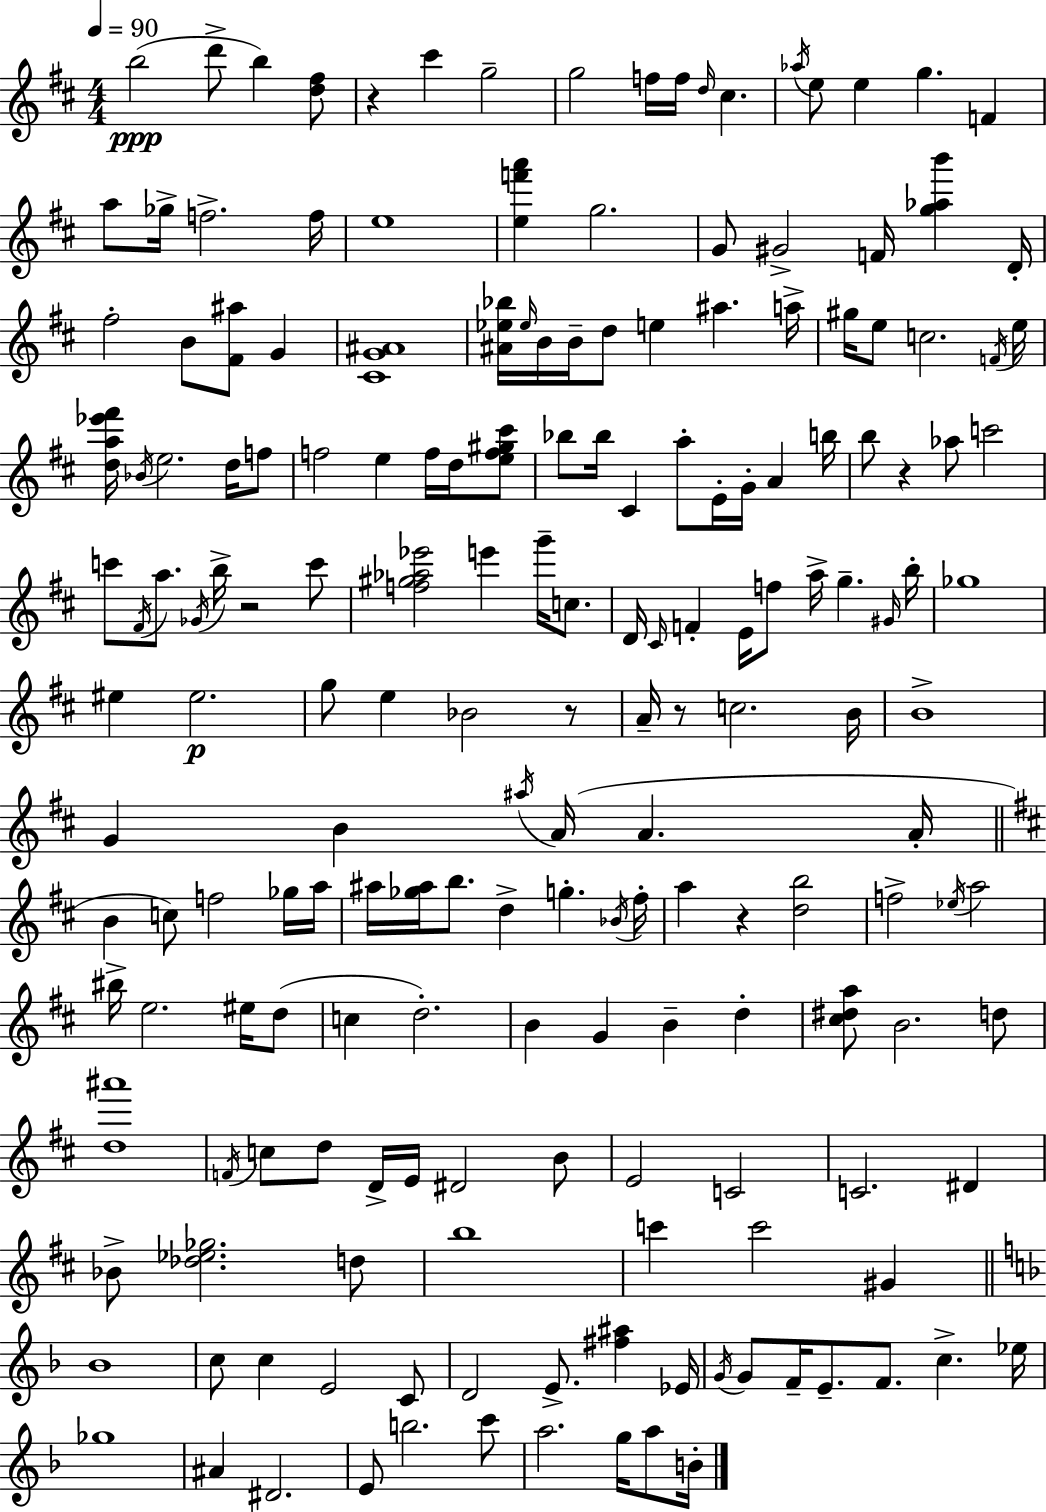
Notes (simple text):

B5/h D6/e B5/q [D5,F#5]/e R/q C#6/q G5/h G5/h F5/s F5/s {D5/s} C#5/q. {Ab5/s} E5/e E5/q G5/q. F4/q A5/e Gb5/s F5/h. F5/s E5/w [E5,F6,A6]/q G5/h. G4/e G#4/h F4/s [G5,Ab5,B6]/q D4/s F#5/h B4/e [F#4,A#5]/e G4/q [C#4,G4,A#4]/w [A#4,Eb5,Bb5]/s {Eb5/s} B4/s B4/s D5/e E5/q A#5/q. A5/s G#5/s E5/e C5/h. {F4/s} E5/s [D5,A5,Eb6,F#6]/s {Bb4/s} E5/h. D5/s F5/e F5/h E5/q F5/s D5/s [E5,F5,G#5,C#6]/e Bb5/e Bb5/s C#4/q A5/e E4/s G4/s A4/q B5/s B5/e R/q Ab5/e C6/h C6/e {F#4/s} A5/e. {Gb4/s} B5/s R/h C6/e [F5,G#5,Ab5,Eb6]/h E6/q G6/s C5/e. D4/s {C#4/s} F4/q E4/s F5/e A5/s G5/q. {G#4/s} B5/s Gb5/w E#5/q E#5/h. G5/e E5/q Bb4/h R/e A4/s R/e C5/h. B4/s B4/w G4/q B4/q {A#5/s} A4/s A4/q. A4/s B4/q C5/e F5/h Gb5/s A5/s A#5/s [Gb5,A#5]/s B5/e. D5/q G5/q. {Bb4/s} F#5/s A5/q R/q [D5,B5]/h F5/h {Eb5/s} A5/h B#5/s E5/h. E#5/s D5/e C5/q D5/h. B4/q G4/q B4/q D5/q [C#5,D#5,A5]/e B4/h. D5/e [D5,A#6]/w {F4/s} C5/e D5/e D4/s E4/s D#4/h B4/e E4/h C4/h C4/h. D#4/q Bb4/e [Db5,Eb5,Gb5]/h. D5/e B5/w C6/q C6/h G#4/q Bb4/w C5/e C5/q E4/h C4/e D4/h E4/e. [F#5,A#5]/q Eb4/s {G4/s} G4/e F4/s E4/e. F4/e. C5/q. Eb5/s Gb5/w A#4/q D#4/h. E4/e B5/h. C6/e A5/h. G5/s A5/e B4/s